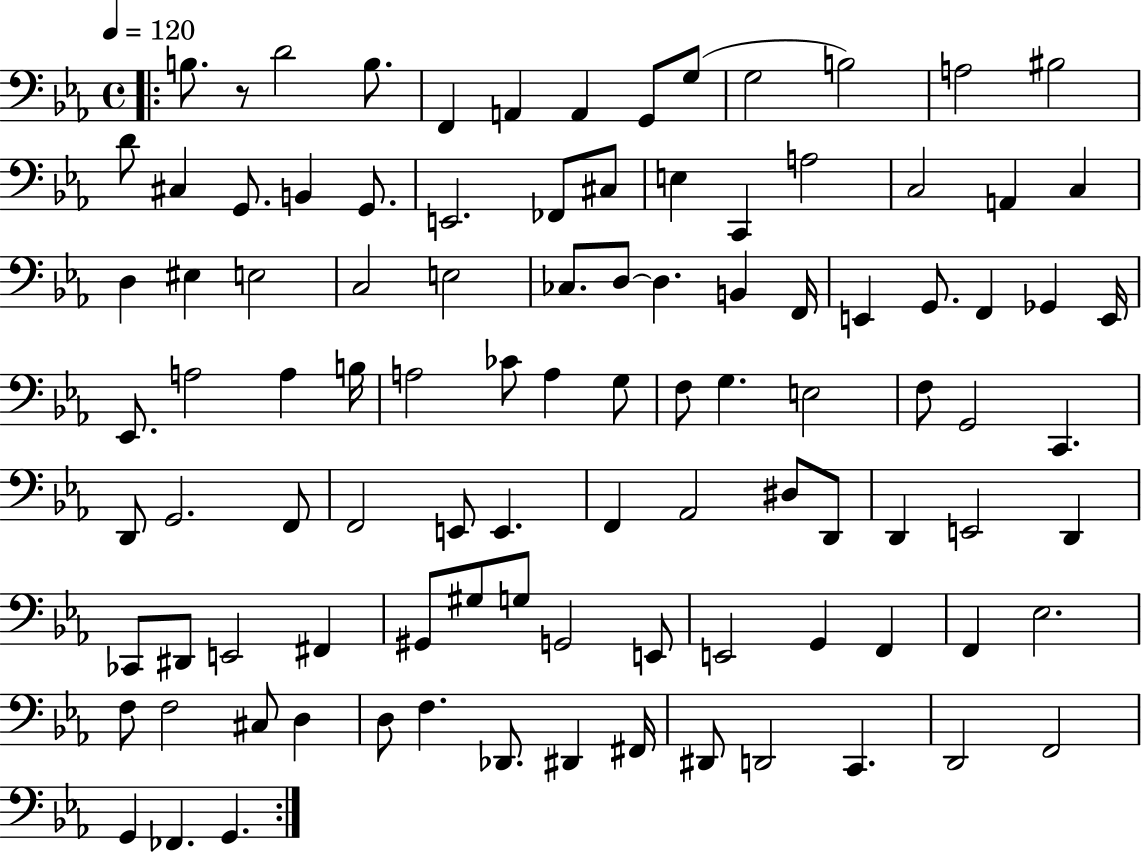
X:1
T:
M:C
L:1/8
Q:1/4=120
K:Eb clef=bass
|: =B,3/2 z D4 =B,3/2 | F,,2 =A,,2 =A,,2 G,, (G, | G,4 =B,4) | =A,4 ^B,4 |
D ^C,2 G,,3/2 =B,,2 G,,3/2 | =E,,6 _F,, ^C, | =E,2 C,,2 =A,4 | C,4 =A,,2 C,2 |
D,2 ^E,2 =E,4 | C,4 =E,4 | _C,3/2 D,- D,3 =B,,2 F,,/2 | =E,,2 G,,3/2 F,,2 _G,,2 =E,,/2 |
E,,3/2 =A,4 =A,2 =B,/2 | =A,4 _C =A,2 G, | F, G,3 =E,4 | F, G,,4 C,,3 |
D,, G,,6 F,, | F,,4 =E,, =E,,3 | F,,2 A,,4 ^D, =D,, | D,,2 =E,,4 D,,2 |
_C,, ^D,, =E,,4 ^F,,2 | ^G,, ^G, =G, =G,,4 =E,, | =E,,4 G,,2 F,,2 | F,,2 E,6 |
F, F,4 ^C, D,2 | D, F,3 _D,,3/2 ^D,,2 ^F,,/2 | ^D,, =D,,4 C,,3 | D,,4 F,,4 |
G,,2 _F,,3 G,,3 :|